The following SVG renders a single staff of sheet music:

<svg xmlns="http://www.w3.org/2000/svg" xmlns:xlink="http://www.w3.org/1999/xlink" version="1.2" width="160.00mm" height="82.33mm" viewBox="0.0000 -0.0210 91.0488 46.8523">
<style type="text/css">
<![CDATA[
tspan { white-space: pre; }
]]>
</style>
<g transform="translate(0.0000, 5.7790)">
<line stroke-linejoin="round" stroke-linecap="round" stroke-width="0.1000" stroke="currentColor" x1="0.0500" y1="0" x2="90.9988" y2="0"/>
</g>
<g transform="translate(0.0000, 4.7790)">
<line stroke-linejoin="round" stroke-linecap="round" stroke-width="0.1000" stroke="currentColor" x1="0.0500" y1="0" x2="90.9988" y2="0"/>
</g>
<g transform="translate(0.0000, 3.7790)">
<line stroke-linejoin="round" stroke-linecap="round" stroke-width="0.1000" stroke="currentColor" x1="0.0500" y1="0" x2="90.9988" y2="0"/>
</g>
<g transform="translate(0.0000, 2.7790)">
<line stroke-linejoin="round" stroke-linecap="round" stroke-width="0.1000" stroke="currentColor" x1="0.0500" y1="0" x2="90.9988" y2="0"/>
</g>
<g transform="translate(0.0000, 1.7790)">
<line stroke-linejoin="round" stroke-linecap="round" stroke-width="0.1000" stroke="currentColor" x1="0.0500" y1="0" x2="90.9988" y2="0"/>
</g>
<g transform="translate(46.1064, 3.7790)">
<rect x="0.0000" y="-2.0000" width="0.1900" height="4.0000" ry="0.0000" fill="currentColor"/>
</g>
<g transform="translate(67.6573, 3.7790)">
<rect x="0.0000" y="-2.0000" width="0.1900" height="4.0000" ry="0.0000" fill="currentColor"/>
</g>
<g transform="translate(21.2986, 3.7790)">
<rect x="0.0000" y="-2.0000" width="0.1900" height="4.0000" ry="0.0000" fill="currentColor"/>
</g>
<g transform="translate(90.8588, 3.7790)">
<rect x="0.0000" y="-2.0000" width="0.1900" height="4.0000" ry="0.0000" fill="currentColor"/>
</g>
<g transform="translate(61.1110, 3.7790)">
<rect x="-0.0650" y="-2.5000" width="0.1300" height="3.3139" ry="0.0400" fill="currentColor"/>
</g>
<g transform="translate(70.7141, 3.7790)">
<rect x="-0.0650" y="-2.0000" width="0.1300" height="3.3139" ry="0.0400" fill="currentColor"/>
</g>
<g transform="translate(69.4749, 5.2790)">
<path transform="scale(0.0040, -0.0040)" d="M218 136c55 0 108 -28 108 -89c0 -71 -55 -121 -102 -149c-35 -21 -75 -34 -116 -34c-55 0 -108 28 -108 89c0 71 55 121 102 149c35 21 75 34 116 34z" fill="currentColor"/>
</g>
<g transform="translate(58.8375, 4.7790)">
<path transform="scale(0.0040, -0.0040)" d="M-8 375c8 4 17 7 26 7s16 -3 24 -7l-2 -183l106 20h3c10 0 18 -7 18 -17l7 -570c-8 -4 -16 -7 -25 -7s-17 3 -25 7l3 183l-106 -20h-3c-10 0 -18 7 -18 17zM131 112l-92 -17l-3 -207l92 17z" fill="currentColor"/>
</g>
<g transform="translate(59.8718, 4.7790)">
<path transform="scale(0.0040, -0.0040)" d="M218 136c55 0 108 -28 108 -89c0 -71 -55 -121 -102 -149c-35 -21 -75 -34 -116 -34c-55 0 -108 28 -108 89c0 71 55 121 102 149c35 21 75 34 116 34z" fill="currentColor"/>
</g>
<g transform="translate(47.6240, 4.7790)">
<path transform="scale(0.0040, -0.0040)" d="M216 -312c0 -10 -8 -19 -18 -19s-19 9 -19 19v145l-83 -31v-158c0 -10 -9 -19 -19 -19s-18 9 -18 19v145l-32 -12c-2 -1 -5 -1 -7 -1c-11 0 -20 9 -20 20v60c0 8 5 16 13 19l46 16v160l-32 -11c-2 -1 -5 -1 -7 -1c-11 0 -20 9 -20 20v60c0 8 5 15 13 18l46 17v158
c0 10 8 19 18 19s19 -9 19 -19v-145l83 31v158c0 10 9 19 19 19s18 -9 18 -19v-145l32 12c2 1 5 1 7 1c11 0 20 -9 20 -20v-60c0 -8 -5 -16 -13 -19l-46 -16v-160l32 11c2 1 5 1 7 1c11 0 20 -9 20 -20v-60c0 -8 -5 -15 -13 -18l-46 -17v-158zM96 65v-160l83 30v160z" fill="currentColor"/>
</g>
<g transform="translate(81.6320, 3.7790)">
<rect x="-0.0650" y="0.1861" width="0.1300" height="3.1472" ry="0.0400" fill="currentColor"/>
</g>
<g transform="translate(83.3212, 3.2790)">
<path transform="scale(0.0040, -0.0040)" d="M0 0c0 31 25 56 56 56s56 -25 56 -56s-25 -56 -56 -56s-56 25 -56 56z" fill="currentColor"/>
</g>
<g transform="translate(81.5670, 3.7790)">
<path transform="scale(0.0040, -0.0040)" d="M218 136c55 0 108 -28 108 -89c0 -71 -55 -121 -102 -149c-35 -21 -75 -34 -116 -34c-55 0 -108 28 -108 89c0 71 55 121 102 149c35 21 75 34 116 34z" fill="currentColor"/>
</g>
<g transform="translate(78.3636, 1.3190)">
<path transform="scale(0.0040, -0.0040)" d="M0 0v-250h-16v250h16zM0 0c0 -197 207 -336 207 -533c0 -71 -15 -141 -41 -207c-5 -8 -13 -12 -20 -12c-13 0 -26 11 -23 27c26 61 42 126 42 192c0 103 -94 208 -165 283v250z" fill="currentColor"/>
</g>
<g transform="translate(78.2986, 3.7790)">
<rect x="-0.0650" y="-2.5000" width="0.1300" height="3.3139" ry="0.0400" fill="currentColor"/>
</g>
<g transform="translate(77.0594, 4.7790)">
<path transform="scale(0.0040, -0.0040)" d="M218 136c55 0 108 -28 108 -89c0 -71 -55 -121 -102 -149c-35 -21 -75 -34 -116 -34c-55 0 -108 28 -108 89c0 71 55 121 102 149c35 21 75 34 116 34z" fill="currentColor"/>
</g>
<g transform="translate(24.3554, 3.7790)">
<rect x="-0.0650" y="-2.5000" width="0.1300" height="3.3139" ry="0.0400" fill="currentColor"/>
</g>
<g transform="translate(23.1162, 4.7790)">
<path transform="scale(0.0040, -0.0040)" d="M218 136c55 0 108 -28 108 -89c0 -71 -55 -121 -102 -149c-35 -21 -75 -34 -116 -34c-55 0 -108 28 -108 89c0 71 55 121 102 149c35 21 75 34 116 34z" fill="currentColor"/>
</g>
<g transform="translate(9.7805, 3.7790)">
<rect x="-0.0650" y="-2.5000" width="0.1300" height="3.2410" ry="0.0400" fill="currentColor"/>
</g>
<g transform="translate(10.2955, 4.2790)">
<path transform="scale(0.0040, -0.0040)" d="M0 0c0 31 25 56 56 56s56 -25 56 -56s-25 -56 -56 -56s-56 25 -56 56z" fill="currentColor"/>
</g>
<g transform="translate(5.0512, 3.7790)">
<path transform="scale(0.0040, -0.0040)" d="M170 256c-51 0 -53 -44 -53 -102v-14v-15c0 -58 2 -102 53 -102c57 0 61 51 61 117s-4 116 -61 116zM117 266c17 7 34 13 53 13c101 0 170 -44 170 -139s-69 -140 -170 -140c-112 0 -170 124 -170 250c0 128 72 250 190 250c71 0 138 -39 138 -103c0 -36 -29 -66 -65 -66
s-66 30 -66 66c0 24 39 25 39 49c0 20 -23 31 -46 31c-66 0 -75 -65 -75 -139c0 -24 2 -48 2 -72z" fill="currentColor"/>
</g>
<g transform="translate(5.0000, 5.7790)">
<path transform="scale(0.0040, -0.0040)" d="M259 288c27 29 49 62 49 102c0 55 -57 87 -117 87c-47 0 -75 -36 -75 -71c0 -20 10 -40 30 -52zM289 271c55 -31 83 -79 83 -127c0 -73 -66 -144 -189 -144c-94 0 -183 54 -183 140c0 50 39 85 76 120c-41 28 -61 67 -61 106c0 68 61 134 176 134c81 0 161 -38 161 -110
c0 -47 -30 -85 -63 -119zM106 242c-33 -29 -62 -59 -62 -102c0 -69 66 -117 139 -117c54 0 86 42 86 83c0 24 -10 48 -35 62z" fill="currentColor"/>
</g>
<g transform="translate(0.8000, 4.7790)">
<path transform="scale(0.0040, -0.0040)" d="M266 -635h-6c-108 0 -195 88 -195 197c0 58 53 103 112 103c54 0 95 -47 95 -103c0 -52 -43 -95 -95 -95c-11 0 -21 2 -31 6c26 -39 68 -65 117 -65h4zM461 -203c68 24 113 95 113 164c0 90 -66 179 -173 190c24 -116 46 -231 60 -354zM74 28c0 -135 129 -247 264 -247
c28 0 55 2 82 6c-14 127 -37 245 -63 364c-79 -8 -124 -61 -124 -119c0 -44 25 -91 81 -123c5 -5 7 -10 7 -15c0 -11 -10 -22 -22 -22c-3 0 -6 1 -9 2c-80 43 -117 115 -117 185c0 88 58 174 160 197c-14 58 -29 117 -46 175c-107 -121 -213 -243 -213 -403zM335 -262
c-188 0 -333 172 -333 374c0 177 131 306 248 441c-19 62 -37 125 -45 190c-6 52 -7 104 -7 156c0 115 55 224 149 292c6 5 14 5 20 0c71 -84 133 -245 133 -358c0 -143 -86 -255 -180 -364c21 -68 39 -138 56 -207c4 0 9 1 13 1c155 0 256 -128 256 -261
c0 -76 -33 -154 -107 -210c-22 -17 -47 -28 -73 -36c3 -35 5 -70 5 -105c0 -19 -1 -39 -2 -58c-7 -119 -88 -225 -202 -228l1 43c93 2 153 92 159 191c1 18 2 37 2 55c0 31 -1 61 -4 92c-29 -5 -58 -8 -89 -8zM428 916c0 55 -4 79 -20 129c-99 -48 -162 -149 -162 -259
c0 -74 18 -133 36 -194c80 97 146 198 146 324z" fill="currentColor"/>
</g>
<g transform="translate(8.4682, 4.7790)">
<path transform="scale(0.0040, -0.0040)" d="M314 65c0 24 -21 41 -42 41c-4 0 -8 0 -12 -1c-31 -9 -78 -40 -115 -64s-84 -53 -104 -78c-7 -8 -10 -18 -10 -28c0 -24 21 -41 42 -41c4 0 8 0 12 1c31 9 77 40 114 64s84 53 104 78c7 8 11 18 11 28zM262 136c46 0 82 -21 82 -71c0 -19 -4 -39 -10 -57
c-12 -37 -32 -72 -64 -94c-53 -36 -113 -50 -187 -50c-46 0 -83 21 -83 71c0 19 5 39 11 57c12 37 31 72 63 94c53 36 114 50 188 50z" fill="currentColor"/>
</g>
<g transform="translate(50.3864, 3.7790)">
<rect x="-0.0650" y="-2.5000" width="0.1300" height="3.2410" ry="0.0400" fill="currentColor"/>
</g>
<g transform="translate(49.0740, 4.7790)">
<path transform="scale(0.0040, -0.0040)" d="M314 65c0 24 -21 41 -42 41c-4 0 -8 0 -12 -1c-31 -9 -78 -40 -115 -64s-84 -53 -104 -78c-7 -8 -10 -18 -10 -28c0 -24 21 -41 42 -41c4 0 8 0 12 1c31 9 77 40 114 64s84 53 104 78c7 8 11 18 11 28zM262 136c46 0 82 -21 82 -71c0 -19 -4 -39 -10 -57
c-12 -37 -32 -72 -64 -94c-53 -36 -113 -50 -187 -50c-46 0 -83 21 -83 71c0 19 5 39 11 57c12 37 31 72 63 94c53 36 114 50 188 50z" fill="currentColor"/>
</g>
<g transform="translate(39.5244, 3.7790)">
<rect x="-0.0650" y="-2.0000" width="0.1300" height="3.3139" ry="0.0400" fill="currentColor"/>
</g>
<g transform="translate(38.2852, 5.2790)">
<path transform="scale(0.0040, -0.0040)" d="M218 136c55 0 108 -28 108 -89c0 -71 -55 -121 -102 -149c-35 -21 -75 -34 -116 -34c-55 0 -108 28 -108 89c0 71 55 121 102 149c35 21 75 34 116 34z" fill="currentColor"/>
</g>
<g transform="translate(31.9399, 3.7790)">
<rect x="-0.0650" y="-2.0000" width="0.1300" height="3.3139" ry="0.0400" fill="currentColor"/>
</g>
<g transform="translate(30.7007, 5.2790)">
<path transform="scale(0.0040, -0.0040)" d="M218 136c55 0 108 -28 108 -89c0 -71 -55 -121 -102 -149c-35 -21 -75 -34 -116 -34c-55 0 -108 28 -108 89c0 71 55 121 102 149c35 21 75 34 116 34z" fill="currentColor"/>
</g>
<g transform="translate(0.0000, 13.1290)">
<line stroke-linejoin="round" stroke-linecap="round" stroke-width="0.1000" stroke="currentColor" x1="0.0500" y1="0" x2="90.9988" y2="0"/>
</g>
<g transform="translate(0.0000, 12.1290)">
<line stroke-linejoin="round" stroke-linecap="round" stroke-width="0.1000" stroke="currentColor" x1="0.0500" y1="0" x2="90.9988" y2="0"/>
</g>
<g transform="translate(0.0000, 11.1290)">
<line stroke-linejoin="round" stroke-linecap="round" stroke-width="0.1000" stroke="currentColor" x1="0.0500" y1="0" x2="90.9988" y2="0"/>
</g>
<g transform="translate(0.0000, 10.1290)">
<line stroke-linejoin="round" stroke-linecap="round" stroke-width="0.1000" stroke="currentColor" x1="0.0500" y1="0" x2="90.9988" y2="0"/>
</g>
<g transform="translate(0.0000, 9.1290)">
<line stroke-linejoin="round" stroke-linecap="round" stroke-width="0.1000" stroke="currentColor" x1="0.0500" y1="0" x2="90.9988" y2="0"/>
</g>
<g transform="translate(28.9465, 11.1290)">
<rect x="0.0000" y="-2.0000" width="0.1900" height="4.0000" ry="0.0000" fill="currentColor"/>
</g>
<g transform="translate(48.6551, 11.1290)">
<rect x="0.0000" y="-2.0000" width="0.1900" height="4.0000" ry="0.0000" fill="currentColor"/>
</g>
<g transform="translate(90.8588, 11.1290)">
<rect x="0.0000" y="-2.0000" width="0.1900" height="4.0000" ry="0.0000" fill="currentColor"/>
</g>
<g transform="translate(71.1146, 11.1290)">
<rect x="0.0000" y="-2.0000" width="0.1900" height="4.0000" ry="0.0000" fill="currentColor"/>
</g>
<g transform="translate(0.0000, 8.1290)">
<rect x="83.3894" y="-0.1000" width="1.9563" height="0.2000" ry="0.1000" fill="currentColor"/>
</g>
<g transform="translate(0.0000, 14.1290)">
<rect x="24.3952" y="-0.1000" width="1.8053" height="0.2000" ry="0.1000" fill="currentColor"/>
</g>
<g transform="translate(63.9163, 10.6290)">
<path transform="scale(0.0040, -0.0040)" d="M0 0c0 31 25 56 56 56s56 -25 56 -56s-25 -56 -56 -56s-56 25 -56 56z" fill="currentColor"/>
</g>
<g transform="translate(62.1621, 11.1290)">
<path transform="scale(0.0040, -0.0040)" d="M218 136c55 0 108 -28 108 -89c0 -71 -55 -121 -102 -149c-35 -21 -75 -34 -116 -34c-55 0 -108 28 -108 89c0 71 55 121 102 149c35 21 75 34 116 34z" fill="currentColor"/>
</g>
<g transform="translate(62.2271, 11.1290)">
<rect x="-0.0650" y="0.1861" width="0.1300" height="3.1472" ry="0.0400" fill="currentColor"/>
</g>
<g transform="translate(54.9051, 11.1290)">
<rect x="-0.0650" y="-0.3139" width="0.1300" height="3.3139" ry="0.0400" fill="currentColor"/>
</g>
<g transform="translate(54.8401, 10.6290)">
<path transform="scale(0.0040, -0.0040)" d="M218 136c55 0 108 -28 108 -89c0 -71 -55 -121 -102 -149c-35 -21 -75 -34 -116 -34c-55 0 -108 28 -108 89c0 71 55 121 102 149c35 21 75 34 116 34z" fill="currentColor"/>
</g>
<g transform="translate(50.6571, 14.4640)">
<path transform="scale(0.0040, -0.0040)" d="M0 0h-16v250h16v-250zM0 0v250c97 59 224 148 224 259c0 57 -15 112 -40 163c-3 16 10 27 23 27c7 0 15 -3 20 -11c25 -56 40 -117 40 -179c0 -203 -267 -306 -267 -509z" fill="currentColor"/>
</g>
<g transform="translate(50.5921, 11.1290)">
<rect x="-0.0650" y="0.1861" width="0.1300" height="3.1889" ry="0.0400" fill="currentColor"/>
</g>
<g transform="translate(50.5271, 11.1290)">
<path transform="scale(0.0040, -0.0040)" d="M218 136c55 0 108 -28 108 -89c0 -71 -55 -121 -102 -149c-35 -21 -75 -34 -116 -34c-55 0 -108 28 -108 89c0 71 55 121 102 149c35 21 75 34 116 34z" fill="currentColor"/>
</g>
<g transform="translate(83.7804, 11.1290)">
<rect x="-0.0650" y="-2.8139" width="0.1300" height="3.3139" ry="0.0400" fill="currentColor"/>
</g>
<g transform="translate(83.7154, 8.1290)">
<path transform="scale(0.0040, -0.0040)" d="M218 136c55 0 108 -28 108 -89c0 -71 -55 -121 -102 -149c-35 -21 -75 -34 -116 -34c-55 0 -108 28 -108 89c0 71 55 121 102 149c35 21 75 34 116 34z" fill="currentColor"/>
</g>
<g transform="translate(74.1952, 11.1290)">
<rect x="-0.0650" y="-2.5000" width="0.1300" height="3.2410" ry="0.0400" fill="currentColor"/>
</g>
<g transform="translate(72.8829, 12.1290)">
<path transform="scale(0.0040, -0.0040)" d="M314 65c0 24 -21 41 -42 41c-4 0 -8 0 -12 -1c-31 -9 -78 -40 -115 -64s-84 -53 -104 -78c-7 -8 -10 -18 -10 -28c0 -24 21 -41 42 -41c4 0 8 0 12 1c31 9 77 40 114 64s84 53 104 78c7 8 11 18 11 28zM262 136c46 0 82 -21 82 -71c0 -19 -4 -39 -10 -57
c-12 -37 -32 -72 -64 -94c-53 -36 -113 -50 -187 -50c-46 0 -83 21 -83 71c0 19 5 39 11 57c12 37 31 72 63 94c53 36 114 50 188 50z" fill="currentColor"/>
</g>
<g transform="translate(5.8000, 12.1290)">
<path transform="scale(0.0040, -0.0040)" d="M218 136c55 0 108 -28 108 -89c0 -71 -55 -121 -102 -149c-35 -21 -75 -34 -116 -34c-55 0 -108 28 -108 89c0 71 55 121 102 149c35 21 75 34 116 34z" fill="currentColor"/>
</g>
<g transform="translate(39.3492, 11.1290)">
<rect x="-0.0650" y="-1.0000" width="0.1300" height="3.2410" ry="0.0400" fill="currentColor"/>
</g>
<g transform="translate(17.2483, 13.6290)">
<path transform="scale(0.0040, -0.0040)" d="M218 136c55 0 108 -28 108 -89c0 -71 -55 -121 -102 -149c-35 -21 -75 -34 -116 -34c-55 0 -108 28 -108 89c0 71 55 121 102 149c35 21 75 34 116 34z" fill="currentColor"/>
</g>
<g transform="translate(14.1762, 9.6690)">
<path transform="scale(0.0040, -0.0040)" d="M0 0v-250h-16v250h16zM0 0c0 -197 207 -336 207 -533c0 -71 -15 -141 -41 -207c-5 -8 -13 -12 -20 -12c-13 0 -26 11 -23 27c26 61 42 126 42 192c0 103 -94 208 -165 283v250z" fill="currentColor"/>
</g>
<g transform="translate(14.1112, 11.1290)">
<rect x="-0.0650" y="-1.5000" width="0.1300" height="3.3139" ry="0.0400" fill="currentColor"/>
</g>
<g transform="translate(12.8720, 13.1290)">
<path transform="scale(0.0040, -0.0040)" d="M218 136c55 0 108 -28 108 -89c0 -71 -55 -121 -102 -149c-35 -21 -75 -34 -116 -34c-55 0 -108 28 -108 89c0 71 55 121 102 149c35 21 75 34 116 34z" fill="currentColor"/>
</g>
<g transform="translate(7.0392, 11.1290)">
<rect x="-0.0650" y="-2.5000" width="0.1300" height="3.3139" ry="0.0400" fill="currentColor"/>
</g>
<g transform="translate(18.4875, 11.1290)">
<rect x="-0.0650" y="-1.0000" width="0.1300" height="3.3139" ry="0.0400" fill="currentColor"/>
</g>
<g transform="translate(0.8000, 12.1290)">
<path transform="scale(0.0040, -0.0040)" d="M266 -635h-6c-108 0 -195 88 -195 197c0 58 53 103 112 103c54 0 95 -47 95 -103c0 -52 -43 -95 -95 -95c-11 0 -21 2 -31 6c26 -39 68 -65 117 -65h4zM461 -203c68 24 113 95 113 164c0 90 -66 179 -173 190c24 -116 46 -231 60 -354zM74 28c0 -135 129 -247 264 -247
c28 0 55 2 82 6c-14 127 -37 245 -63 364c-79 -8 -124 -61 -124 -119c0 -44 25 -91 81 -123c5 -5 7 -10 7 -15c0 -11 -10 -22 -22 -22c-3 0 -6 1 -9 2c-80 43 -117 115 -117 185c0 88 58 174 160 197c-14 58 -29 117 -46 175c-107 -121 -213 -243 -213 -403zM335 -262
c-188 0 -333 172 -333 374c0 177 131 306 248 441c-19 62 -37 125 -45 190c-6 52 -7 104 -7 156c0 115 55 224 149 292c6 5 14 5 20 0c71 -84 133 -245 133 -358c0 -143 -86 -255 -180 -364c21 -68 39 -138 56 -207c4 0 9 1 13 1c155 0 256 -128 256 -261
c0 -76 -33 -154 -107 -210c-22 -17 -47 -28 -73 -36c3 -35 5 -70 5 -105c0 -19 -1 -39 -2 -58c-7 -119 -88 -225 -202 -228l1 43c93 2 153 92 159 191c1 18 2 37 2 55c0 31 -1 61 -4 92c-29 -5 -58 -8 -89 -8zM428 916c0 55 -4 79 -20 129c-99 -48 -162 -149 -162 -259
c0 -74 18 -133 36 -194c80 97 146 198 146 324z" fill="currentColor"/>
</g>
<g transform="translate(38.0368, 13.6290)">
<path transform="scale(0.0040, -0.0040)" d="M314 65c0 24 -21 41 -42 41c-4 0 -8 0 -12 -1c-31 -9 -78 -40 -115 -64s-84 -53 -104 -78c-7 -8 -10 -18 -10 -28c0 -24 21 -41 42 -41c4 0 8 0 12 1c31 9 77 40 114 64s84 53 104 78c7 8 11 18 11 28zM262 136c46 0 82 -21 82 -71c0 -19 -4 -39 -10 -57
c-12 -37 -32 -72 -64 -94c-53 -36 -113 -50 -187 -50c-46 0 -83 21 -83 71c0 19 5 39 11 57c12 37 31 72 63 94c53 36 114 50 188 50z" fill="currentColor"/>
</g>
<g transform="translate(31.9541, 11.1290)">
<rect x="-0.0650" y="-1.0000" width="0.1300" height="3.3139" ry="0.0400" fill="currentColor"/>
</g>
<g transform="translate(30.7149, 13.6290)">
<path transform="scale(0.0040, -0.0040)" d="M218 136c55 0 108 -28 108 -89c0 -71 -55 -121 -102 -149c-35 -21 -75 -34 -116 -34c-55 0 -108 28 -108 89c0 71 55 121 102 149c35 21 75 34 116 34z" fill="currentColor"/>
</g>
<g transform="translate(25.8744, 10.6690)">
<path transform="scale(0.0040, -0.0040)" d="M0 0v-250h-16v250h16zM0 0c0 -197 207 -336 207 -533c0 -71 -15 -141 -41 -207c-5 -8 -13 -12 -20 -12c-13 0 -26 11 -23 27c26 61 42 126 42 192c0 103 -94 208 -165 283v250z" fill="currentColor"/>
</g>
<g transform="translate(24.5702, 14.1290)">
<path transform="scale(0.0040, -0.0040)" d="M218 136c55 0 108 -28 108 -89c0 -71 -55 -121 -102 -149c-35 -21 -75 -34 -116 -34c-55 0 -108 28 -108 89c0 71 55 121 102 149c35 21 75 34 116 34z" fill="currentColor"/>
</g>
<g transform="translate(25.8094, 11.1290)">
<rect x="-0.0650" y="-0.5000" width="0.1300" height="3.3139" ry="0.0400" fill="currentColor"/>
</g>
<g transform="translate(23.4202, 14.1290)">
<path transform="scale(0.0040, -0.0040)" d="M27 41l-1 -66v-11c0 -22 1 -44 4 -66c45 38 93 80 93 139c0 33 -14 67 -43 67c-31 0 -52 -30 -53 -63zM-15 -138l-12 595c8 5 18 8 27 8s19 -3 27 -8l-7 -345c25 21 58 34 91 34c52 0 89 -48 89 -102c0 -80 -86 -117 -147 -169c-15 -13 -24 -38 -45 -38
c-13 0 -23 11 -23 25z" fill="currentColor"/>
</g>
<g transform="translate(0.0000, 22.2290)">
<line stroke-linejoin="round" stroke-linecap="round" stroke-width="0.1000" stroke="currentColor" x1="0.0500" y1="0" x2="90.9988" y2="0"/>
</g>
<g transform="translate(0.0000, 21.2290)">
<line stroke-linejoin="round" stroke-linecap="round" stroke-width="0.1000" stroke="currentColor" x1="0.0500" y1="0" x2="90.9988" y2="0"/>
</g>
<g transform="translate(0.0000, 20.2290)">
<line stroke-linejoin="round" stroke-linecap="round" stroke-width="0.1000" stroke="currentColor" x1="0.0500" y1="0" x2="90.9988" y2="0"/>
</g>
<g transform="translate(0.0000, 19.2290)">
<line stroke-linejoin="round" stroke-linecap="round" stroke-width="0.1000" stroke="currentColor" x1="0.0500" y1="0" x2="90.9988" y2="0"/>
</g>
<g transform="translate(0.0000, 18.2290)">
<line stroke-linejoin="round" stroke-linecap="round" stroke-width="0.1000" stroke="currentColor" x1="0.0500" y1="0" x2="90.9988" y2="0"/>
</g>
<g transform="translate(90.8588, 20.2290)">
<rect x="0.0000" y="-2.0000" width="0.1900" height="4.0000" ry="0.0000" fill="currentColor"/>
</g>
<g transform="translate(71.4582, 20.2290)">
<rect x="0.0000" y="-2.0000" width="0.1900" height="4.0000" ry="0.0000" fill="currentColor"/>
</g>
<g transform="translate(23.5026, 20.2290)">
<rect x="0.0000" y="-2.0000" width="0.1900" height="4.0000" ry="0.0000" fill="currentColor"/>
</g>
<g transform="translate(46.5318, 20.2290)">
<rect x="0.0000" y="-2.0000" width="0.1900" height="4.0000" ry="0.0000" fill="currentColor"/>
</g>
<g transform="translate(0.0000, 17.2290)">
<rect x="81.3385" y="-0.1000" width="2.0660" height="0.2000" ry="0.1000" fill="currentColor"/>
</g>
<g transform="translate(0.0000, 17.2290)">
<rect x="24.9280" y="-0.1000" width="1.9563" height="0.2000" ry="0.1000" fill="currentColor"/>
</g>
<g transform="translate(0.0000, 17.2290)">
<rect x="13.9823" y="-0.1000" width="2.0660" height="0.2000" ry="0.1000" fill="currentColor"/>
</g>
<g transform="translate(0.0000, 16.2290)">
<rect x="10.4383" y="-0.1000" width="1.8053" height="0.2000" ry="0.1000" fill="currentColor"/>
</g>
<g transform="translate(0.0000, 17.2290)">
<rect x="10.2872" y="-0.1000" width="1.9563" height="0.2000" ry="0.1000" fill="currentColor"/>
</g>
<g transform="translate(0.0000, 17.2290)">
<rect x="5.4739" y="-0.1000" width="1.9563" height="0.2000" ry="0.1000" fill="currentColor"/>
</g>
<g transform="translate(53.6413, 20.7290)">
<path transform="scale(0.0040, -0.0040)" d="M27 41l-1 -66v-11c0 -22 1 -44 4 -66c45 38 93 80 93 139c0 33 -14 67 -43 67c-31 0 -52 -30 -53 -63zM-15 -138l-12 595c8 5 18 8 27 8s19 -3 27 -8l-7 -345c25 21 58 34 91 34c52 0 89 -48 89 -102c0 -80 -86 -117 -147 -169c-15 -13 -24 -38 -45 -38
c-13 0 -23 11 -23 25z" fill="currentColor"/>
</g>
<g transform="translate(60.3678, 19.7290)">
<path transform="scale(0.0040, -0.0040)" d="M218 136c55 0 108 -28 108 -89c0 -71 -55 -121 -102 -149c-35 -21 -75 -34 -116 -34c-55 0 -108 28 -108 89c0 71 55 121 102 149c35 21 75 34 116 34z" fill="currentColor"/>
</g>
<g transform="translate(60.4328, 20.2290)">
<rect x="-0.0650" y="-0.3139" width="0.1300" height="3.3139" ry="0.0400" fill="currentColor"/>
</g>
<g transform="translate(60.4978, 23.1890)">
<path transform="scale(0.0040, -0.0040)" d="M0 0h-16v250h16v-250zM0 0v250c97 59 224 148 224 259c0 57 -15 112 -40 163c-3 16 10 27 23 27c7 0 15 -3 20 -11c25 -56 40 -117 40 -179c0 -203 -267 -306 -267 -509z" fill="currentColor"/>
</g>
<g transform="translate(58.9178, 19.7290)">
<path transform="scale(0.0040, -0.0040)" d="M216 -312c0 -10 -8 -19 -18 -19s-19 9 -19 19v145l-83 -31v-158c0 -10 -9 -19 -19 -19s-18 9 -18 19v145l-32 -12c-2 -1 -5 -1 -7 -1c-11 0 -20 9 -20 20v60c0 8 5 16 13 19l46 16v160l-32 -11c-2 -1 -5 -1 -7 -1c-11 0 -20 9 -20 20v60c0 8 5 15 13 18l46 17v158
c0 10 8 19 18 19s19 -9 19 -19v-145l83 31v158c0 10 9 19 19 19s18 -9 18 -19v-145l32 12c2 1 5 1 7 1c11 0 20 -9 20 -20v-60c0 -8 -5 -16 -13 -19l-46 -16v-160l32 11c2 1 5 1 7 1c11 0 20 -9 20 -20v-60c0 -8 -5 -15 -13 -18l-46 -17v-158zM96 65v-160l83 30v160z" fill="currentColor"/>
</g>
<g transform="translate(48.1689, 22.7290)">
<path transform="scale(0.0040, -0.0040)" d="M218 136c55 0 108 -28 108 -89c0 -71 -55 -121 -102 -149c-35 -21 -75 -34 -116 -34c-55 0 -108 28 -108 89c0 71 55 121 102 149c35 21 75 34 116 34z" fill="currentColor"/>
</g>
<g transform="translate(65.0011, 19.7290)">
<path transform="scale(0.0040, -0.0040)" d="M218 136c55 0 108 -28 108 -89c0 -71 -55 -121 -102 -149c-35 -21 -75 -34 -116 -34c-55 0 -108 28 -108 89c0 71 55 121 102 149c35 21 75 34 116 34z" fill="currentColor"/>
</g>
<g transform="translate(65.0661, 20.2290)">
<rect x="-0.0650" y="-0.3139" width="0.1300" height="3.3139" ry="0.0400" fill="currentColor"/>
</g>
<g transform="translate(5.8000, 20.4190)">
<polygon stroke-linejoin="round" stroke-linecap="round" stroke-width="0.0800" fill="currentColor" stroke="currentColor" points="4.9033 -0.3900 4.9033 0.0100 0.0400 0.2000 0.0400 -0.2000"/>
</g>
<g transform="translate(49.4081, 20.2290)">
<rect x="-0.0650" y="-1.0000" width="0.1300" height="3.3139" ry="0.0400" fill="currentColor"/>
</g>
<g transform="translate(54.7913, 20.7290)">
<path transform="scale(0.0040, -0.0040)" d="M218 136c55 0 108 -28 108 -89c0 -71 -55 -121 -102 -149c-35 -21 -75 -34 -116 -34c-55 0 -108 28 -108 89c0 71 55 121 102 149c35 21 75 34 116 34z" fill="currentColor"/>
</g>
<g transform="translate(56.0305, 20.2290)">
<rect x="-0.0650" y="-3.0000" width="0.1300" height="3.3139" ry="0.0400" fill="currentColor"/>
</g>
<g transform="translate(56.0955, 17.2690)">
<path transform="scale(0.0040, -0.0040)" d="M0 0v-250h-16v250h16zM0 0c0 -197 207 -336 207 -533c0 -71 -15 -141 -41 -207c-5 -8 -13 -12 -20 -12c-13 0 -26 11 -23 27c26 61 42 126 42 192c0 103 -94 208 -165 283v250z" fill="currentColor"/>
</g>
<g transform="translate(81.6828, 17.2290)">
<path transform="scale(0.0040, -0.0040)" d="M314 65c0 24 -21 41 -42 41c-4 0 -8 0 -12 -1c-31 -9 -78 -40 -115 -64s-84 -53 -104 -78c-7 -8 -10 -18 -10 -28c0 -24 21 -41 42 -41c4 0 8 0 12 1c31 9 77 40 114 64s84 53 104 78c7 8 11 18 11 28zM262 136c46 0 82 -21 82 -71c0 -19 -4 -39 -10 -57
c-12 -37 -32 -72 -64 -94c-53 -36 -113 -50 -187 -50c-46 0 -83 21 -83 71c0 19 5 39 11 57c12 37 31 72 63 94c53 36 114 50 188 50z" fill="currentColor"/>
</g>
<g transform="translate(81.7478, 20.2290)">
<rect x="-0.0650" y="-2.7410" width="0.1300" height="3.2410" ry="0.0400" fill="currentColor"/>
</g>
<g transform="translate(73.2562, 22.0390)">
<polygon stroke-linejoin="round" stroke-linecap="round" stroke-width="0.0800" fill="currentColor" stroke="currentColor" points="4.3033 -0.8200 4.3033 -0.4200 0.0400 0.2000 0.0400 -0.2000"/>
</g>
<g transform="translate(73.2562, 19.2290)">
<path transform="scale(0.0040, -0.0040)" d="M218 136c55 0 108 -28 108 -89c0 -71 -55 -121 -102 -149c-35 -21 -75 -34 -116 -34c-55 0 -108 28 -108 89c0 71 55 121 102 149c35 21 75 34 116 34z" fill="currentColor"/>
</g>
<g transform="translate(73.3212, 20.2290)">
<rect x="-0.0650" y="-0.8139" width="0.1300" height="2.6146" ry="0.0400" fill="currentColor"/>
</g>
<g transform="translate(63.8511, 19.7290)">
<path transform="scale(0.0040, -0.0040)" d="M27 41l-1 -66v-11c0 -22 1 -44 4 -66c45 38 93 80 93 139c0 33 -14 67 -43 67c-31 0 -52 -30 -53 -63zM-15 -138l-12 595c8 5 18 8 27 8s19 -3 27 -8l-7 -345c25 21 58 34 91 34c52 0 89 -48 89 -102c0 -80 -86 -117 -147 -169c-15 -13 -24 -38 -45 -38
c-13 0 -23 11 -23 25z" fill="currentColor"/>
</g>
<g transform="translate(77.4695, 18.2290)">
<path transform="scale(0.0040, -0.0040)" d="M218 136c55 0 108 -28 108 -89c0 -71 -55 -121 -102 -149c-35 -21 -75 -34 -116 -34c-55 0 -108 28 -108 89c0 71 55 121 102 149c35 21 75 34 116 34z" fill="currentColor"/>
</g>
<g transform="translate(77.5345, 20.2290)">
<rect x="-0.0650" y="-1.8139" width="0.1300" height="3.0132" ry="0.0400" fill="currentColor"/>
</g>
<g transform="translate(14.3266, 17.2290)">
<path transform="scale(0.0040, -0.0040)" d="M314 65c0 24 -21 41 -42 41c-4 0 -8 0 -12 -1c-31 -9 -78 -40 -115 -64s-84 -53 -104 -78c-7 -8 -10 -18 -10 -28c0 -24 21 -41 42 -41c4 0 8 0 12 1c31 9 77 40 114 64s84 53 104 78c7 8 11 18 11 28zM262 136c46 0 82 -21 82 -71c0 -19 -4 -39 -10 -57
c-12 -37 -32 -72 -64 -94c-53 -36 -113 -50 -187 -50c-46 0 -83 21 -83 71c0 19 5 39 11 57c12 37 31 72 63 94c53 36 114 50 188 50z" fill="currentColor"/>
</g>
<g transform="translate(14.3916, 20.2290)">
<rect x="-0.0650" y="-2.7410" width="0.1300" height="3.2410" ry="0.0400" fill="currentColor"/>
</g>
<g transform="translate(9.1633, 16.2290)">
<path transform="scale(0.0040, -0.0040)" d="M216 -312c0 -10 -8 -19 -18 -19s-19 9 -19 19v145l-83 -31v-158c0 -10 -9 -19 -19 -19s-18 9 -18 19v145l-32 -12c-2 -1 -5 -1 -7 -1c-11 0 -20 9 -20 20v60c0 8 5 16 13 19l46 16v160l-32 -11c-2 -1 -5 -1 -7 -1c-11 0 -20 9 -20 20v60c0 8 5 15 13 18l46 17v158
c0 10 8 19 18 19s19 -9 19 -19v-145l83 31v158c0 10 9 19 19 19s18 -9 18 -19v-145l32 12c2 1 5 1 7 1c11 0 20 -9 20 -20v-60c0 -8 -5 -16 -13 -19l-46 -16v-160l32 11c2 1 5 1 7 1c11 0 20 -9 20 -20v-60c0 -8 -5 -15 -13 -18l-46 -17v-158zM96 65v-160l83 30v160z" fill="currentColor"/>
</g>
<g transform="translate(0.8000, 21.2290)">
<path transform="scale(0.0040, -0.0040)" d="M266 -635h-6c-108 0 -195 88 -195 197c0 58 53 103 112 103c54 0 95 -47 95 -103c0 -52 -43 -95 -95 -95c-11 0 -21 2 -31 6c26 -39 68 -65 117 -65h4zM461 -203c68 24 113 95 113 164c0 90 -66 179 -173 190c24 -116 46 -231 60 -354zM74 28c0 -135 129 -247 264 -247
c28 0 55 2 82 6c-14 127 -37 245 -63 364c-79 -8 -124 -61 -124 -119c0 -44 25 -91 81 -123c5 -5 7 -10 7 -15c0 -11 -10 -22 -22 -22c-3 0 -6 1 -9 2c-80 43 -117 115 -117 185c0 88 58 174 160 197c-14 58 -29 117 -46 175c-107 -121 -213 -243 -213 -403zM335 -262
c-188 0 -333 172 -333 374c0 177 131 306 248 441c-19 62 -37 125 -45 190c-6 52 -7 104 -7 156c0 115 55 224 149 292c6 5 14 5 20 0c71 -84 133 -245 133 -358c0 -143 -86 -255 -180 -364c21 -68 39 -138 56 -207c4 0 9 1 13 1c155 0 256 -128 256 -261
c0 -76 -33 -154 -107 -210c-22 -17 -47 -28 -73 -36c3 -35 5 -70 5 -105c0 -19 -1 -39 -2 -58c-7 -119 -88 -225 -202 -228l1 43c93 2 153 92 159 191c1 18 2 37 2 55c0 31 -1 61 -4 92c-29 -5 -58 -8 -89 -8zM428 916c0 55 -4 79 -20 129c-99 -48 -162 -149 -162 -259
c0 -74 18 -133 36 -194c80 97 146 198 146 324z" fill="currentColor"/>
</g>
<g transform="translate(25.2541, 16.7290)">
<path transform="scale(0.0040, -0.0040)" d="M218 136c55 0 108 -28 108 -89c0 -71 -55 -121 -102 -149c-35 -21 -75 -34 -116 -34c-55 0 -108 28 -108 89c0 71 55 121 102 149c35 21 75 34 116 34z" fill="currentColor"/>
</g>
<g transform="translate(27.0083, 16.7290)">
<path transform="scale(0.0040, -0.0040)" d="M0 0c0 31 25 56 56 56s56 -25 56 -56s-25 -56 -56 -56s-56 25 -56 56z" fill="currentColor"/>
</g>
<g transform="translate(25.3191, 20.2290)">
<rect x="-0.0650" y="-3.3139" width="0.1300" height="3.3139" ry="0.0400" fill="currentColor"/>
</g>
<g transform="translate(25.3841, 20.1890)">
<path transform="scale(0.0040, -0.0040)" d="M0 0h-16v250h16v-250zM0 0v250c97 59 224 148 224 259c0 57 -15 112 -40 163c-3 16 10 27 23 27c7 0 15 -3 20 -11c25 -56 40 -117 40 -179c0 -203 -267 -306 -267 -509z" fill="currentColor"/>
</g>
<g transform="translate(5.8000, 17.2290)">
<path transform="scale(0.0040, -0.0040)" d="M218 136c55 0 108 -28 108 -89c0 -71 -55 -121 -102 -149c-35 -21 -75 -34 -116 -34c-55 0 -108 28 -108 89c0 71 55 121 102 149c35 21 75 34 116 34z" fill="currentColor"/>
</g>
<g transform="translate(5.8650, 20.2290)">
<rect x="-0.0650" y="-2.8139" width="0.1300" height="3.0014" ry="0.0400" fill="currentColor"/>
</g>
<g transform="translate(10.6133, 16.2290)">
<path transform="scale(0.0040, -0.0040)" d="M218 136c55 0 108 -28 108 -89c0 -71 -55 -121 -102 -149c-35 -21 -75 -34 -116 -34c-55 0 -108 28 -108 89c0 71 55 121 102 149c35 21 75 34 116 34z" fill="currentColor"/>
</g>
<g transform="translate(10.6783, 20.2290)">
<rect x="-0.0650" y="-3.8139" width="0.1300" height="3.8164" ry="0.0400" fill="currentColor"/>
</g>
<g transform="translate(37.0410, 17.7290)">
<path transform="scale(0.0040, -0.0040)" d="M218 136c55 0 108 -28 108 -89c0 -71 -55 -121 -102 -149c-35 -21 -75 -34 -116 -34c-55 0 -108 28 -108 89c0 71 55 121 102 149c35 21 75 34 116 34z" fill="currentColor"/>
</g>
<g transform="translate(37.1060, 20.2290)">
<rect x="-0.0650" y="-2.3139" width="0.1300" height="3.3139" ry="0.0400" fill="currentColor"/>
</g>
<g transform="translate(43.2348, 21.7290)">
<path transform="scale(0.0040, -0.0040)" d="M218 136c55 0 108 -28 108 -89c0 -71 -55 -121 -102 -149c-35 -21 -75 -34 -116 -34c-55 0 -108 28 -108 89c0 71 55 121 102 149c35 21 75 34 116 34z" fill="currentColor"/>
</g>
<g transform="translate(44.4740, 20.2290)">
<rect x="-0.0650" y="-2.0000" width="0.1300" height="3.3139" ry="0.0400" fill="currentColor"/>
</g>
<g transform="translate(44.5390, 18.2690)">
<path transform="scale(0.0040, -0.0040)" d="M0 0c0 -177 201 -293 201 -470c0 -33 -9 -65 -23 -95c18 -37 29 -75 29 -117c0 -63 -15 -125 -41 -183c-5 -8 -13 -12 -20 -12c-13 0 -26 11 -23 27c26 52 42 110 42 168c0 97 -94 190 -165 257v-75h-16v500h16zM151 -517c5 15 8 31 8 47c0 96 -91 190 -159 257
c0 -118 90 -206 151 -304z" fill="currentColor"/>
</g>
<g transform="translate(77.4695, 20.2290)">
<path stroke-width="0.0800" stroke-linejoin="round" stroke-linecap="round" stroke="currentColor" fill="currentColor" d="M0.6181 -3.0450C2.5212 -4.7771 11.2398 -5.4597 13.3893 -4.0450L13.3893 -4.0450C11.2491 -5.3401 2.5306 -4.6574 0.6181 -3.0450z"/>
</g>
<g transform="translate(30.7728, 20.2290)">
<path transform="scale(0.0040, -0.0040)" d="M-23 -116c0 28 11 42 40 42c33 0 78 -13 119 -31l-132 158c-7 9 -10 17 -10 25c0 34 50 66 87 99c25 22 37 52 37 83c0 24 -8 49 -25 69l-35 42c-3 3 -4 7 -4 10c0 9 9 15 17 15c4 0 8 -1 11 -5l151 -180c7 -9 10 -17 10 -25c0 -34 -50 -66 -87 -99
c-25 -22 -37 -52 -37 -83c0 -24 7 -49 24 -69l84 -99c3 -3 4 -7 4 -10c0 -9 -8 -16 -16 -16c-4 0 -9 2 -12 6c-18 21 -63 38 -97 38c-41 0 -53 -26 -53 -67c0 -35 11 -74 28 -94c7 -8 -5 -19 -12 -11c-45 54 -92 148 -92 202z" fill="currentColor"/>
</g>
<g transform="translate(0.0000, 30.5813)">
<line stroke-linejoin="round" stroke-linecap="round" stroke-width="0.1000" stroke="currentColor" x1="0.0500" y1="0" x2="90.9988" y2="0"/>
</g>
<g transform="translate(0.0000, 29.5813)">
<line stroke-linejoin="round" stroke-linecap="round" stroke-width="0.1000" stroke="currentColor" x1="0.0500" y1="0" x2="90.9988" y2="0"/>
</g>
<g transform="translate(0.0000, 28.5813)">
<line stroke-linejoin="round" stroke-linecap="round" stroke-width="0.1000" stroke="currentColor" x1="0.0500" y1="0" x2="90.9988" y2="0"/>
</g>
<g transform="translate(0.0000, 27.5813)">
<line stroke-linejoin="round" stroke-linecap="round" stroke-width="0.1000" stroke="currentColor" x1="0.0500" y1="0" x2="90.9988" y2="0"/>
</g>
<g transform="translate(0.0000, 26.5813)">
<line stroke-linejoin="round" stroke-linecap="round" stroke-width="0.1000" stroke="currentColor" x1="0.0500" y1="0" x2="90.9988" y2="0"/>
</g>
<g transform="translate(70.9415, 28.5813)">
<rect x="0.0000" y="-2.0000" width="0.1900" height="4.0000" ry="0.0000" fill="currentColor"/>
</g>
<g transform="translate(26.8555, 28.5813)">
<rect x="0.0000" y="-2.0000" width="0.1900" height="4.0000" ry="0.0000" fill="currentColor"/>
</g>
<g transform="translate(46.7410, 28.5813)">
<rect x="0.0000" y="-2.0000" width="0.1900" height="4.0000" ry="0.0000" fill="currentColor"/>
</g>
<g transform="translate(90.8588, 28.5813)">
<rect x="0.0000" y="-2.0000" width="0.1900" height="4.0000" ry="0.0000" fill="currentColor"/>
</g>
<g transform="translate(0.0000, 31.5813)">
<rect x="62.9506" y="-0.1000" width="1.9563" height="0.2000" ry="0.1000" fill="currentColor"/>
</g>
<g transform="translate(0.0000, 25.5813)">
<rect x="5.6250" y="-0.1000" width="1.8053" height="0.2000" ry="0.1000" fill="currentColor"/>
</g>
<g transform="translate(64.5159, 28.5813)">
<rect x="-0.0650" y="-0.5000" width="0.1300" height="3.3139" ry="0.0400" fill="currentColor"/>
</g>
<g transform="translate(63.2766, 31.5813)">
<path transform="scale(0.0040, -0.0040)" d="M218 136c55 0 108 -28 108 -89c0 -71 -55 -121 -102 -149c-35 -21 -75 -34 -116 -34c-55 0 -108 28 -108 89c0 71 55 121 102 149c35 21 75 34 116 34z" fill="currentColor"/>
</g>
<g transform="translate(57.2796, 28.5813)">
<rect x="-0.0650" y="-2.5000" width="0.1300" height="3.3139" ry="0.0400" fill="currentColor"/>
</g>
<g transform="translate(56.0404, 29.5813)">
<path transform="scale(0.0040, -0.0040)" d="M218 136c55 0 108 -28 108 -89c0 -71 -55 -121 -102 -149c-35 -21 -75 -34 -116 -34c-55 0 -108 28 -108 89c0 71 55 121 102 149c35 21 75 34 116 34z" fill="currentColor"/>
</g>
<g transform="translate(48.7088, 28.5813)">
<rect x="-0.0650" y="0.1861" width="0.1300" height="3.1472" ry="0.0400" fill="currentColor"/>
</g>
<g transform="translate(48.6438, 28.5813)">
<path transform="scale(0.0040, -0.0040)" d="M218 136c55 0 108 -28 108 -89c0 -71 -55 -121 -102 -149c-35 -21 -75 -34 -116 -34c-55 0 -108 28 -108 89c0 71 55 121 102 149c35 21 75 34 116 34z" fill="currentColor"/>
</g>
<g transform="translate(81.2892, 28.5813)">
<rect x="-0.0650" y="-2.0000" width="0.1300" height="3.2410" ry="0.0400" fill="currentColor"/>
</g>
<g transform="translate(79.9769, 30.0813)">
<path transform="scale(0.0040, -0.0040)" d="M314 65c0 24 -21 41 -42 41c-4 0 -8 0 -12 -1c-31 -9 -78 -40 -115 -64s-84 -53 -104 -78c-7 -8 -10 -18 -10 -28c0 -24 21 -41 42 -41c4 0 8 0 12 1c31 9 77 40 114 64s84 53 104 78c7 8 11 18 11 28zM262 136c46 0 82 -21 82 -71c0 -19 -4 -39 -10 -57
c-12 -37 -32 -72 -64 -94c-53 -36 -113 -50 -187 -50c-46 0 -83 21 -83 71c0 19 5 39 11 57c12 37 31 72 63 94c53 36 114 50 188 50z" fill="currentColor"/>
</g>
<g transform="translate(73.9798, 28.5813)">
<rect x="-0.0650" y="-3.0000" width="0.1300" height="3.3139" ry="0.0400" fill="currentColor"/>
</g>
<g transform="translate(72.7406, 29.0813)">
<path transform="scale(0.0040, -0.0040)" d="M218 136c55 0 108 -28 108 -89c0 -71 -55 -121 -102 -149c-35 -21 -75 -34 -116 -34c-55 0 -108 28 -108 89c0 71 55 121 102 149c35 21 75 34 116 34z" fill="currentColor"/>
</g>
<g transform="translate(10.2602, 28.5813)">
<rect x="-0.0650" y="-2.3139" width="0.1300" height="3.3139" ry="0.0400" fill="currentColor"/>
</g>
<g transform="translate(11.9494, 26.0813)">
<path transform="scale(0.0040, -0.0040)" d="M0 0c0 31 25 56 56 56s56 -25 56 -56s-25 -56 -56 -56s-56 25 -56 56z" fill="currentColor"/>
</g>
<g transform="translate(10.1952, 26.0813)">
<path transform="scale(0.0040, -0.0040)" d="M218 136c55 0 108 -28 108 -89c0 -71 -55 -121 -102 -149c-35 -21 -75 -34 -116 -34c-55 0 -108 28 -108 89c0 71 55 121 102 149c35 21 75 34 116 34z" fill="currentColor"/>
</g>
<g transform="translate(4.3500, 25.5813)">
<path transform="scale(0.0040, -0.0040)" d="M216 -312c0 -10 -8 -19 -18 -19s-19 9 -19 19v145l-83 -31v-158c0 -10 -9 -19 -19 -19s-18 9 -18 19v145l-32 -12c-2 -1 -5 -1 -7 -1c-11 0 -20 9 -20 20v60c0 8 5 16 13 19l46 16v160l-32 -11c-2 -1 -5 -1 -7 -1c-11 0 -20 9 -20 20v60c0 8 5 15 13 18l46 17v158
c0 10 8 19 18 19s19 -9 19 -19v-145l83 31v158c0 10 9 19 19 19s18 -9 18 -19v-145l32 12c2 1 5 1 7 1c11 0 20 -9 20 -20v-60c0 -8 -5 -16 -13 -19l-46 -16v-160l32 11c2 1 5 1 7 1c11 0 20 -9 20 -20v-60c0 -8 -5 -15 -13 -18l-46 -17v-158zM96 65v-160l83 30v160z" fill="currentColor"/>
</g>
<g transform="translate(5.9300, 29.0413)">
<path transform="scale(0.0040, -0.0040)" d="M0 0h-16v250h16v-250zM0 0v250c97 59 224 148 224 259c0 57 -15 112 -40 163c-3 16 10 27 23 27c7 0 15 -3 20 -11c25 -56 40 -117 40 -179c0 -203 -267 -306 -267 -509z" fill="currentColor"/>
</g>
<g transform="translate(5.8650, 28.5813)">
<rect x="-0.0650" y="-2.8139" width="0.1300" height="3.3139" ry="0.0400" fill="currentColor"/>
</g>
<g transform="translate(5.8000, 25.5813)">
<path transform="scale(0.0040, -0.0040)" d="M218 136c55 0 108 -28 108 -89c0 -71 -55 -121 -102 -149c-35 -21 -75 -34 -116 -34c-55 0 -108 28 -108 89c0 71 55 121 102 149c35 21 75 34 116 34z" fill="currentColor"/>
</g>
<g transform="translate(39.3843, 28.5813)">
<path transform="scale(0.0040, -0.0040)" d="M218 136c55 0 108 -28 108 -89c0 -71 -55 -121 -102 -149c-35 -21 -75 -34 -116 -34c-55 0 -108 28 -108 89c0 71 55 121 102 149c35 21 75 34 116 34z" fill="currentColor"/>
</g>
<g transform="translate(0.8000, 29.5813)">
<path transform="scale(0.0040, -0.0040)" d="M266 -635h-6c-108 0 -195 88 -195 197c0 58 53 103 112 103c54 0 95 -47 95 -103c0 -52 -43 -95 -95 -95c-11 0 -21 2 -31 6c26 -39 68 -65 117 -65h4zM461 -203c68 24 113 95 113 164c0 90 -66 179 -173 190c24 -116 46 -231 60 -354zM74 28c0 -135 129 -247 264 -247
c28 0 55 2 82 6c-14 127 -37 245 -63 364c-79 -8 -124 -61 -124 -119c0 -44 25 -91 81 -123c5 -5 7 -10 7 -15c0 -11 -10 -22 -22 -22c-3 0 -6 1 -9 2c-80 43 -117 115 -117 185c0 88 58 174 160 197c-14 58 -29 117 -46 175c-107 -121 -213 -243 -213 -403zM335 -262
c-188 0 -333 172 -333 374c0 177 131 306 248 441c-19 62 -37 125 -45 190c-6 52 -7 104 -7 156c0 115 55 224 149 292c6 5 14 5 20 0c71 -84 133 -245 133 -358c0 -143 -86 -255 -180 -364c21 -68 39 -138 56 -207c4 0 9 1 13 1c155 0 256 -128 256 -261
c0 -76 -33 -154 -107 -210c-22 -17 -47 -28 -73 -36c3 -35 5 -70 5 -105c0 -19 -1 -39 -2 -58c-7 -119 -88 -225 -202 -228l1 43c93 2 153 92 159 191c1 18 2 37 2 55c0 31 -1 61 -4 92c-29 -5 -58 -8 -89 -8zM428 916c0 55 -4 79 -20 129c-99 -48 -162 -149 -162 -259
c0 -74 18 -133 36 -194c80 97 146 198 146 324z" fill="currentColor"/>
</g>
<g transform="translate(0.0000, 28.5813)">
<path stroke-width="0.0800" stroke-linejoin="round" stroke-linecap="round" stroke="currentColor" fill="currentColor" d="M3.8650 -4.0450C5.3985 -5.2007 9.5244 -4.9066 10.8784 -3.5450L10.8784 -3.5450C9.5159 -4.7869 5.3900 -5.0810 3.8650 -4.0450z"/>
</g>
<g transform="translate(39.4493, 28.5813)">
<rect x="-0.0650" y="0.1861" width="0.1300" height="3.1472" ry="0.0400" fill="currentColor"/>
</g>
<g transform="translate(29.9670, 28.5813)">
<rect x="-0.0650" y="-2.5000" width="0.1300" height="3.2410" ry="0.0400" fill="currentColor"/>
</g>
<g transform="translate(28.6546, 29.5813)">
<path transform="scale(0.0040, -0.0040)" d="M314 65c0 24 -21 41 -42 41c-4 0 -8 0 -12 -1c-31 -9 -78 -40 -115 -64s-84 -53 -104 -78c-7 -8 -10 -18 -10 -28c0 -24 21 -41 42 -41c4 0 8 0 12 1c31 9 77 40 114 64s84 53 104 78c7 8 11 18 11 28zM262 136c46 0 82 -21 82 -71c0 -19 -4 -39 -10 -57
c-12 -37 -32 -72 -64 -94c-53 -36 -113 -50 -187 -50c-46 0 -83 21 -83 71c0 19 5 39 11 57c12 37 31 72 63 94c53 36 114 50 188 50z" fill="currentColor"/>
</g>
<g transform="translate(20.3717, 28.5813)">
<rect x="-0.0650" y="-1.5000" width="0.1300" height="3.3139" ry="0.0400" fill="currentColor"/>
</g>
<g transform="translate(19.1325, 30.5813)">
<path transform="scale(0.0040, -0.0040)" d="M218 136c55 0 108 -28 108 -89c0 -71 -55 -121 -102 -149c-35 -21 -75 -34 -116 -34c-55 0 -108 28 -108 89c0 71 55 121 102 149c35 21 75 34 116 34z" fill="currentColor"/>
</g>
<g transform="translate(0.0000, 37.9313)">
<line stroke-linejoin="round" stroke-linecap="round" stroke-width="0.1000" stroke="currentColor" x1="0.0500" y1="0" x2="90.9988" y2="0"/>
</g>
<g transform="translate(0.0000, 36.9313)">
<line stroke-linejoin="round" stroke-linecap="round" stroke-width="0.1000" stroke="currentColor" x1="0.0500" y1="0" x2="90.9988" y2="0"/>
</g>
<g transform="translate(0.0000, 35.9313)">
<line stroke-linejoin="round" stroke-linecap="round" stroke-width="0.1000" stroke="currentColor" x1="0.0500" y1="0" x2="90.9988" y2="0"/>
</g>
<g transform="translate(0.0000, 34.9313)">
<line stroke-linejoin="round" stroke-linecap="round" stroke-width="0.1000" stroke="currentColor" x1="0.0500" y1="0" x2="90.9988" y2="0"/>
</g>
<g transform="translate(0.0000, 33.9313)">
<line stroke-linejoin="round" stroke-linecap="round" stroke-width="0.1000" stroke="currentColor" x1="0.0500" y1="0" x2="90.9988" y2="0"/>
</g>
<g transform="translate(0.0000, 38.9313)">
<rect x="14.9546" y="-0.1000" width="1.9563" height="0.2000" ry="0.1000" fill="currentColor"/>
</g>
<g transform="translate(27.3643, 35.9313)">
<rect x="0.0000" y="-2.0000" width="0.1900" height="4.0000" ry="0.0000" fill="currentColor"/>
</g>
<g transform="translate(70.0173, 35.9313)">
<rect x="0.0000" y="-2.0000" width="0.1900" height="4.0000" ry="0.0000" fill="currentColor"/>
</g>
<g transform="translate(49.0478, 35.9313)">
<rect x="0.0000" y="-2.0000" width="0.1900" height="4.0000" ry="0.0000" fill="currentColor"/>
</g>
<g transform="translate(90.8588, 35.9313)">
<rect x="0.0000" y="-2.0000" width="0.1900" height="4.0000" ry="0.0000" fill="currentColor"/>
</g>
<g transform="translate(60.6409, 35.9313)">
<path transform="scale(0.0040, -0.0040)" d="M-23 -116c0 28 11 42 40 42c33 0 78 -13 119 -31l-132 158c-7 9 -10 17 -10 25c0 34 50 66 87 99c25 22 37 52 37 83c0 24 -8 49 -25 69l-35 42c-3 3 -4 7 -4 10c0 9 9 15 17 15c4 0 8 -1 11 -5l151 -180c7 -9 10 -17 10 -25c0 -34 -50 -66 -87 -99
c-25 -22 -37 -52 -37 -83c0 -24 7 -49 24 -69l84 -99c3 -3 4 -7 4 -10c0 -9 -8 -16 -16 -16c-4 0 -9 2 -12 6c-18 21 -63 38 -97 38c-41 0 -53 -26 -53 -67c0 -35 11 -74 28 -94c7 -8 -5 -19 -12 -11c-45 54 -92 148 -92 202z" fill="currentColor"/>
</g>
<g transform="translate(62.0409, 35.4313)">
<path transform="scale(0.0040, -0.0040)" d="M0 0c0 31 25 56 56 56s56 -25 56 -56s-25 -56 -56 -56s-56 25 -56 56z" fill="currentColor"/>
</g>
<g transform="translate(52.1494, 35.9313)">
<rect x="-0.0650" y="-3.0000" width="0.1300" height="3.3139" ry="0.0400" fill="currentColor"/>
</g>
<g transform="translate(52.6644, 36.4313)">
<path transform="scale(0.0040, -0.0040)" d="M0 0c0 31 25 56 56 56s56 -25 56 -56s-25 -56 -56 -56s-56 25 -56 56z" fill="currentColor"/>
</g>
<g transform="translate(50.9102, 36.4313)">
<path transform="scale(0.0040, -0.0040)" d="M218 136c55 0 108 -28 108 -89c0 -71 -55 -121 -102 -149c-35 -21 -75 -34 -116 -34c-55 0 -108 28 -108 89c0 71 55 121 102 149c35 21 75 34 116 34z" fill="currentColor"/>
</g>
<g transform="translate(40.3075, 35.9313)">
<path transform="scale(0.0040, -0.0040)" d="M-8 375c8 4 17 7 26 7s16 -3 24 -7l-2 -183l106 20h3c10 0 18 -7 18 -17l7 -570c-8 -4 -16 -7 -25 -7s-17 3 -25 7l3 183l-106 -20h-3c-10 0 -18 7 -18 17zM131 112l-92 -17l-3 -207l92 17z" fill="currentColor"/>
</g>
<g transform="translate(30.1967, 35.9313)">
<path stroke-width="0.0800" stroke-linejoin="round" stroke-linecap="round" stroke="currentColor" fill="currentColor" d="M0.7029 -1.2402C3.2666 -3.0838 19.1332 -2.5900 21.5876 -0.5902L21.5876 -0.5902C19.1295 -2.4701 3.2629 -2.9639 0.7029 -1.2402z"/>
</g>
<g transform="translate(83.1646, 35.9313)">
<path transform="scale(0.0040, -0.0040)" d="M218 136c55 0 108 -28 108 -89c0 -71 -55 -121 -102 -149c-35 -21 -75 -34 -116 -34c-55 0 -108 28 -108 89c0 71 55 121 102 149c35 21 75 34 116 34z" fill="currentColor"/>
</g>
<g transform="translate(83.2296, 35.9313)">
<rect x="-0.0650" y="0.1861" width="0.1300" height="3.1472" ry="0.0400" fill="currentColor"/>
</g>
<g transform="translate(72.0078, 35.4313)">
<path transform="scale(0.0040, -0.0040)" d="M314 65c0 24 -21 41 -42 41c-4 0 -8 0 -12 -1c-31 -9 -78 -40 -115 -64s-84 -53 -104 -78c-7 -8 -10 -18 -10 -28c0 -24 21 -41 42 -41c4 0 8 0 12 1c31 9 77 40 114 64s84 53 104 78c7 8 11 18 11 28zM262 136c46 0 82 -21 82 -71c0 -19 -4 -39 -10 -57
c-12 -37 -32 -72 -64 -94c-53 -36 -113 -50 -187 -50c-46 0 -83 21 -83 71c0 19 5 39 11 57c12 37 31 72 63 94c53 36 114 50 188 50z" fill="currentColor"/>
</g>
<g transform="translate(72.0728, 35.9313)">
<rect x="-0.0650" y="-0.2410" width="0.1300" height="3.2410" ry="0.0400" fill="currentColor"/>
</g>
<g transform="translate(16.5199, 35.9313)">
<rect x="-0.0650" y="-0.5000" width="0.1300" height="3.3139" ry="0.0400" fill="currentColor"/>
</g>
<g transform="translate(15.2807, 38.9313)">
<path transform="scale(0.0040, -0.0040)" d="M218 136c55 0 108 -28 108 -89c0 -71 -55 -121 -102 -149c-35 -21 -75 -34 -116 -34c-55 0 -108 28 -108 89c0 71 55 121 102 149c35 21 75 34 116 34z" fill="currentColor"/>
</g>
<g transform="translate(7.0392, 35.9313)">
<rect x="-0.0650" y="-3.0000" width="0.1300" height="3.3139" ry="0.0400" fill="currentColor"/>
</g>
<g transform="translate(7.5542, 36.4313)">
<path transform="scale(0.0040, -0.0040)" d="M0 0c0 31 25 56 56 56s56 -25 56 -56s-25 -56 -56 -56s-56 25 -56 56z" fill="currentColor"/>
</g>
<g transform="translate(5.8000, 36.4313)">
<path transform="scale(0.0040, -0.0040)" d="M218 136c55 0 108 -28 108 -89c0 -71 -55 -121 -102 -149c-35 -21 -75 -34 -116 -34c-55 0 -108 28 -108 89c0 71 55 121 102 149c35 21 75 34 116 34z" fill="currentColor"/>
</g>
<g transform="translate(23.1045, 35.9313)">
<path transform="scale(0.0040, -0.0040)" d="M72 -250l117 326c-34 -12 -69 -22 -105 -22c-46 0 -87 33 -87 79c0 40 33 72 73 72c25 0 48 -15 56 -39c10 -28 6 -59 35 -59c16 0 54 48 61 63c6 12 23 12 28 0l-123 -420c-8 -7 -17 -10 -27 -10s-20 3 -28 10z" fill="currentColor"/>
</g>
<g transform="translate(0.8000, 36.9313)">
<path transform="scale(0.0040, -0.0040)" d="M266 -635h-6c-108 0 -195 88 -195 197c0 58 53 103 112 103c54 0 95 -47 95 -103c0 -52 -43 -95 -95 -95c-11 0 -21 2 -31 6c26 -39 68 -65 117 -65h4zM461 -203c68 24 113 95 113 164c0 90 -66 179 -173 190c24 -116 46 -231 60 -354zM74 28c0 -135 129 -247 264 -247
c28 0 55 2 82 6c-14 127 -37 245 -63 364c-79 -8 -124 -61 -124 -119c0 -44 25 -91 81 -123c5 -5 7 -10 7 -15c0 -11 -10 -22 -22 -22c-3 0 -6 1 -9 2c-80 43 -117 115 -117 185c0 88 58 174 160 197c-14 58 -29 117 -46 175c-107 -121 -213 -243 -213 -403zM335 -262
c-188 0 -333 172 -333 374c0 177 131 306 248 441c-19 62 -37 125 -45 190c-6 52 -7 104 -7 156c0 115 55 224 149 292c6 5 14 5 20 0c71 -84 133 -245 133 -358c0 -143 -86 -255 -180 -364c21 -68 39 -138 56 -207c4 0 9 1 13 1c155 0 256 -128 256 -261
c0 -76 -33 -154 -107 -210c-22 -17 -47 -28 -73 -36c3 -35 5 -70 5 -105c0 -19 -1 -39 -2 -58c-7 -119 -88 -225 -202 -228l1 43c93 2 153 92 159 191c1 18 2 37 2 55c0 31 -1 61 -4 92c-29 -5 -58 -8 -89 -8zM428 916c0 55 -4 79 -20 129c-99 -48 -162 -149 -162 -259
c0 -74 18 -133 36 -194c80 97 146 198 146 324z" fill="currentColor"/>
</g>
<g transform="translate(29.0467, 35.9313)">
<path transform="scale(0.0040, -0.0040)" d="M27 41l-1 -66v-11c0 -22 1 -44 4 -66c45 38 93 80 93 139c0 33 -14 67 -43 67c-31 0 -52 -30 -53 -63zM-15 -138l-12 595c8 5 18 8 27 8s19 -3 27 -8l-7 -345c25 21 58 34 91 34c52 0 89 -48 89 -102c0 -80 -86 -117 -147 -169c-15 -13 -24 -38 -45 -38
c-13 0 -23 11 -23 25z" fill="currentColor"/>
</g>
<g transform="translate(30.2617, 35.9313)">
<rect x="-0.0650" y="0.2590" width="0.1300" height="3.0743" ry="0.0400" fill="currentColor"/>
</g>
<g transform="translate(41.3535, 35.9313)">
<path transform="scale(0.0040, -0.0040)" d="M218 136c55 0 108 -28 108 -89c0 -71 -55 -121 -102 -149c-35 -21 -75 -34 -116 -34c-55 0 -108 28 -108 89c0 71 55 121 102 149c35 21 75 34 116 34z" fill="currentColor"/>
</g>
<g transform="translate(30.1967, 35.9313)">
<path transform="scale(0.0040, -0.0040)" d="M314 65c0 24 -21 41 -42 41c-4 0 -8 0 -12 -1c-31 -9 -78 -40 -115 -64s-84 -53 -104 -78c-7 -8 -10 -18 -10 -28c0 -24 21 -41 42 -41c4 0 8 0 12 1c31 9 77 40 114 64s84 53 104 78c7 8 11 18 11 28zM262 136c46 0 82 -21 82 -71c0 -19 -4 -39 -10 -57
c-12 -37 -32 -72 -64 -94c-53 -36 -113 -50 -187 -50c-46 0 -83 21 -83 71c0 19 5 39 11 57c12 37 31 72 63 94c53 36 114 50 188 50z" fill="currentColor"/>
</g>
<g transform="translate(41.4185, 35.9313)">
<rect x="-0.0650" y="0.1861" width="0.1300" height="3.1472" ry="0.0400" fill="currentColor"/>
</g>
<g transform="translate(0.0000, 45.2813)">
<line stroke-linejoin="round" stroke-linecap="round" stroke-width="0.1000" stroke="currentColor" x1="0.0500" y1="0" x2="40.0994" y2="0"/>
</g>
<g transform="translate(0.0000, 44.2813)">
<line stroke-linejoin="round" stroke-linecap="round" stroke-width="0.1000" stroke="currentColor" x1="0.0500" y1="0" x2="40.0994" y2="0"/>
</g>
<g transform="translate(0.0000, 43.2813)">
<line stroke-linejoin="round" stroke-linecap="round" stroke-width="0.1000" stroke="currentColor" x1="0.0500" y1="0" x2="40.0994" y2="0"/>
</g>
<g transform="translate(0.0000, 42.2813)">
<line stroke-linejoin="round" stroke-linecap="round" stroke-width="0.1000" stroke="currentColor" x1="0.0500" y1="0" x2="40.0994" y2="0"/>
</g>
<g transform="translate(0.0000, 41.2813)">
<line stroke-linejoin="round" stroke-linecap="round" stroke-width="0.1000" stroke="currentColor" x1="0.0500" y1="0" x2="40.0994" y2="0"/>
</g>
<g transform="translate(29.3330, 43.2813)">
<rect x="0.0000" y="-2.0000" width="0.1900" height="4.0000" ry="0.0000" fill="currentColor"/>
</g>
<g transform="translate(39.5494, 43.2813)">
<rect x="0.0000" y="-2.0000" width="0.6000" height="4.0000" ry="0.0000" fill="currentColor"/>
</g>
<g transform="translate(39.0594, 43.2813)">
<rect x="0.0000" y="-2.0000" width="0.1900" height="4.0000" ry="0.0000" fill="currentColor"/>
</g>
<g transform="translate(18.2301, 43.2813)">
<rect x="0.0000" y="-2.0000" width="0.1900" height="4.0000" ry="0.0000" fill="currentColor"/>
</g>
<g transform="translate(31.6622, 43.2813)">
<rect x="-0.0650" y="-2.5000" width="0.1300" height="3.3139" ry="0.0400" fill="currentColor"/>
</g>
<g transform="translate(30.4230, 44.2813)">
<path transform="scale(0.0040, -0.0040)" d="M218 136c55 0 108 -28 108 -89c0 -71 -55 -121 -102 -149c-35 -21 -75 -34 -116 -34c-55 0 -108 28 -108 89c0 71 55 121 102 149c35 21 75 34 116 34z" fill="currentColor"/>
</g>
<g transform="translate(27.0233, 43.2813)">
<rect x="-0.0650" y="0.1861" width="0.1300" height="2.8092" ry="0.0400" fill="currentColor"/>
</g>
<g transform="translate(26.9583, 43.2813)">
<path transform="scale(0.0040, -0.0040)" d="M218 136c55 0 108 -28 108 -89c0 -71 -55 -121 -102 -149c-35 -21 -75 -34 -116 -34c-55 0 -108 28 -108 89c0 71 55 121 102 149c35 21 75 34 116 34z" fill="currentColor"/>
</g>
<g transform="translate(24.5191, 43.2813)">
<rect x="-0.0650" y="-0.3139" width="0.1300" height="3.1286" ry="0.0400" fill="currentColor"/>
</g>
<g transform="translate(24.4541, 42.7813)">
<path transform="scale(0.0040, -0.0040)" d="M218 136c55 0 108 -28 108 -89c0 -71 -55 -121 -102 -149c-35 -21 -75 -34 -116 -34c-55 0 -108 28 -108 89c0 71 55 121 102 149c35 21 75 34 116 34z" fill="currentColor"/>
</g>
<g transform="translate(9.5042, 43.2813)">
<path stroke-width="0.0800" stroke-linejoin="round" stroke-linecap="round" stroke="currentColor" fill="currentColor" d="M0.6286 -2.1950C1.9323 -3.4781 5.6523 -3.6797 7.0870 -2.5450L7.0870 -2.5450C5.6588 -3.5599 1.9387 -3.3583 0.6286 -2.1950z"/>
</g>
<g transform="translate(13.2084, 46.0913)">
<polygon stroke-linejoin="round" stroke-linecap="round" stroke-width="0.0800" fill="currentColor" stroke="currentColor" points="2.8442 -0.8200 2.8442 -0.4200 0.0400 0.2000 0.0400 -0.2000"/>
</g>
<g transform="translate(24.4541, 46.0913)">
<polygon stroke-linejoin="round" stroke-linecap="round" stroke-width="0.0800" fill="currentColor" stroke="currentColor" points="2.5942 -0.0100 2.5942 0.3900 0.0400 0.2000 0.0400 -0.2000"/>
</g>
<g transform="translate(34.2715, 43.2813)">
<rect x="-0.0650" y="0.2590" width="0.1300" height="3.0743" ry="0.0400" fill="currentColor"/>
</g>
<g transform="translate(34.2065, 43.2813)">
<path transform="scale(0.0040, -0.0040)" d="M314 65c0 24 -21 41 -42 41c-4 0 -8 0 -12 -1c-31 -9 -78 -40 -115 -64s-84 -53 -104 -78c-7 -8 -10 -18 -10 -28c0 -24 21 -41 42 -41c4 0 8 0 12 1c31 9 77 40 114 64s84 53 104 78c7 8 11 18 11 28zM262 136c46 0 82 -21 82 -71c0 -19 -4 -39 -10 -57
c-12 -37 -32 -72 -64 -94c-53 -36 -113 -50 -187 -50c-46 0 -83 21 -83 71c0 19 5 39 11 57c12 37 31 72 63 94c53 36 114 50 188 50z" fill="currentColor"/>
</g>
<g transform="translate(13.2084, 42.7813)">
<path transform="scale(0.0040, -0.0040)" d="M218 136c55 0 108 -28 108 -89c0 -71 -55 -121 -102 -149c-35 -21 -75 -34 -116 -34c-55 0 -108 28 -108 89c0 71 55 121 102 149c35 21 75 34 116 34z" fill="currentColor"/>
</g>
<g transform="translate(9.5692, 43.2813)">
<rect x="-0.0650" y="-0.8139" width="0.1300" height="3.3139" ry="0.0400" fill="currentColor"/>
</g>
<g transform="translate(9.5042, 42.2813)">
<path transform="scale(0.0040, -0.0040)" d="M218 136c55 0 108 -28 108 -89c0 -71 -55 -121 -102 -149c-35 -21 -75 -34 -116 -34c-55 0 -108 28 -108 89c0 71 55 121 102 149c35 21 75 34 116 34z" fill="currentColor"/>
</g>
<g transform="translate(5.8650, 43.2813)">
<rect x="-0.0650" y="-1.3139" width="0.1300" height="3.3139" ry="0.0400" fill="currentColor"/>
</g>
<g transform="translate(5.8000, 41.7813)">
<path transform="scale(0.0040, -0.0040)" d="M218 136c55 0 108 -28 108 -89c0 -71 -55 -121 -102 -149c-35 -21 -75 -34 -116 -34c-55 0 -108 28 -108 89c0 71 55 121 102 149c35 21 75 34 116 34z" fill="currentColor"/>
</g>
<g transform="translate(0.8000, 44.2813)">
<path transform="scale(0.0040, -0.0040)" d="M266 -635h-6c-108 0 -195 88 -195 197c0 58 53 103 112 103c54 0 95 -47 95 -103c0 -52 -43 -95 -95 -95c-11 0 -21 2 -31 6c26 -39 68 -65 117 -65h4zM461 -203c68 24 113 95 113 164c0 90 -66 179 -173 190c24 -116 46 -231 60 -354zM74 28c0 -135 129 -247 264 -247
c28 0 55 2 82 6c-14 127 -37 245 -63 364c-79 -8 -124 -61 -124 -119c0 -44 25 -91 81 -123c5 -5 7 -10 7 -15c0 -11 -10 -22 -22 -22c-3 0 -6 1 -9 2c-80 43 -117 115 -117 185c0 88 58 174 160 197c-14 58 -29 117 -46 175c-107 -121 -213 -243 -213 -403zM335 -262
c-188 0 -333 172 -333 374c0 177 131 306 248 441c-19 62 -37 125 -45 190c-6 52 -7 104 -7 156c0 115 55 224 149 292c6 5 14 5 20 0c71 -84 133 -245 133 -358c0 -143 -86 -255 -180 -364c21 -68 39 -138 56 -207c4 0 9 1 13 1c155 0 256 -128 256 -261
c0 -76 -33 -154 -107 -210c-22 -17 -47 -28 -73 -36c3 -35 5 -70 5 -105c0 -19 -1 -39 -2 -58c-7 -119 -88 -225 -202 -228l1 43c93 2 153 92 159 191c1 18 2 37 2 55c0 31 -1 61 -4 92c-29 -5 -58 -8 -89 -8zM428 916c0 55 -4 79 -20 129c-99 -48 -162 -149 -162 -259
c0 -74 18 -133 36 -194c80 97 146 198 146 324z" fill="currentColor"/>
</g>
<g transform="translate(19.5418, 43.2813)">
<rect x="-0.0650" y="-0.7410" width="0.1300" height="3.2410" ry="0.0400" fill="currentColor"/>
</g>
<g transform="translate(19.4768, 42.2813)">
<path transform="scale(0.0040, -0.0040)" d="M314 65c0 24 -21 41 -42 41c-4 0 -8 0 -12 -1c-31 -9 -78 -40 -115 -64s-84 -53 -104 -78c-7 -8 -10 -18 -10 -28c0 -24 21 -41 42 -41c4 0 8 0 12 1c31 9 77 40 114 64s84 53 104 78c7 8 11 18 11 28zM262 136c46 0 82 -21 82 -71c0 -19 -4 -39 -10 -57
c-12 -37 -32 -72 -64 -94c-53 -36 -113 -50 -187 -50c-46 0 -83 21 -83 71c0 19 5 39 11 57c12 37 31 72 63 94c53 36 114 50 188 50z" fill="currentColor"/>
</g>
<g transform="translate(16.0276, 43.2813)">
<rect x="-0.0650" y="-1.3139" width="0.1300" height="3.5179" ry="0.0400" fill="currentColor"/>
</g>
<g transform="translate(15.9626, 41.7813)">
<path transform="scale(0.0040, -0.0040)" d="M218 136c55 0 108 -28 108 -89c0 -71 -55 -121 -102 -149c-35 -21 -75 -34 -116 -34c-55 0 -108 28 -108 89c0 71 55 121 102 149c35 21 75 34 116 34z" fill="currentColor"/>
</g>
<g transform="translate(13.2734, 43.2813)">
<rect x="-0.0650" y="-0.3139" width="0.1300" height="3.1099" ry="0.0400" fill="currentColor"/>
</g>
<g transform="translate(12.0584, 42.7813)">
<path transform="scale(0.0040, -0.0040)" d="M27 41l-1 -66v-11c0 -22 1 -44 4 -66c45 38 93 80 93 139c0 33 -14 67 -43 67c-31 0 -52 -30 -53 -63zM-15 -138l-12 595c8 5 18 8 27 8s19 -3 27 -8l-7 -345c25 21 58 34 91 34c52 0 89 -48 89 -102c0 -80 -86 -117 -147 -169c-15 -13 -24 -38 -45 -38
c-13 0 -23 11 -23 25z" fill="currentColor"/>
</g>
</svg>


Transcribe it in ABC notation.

X:1
T:
M:6/8
L:1/8
K:C
G6 | G2 F2 F2 | ^G4 =G2 | F2 G B3 |
G2 E D2 _C | D2 D4 | B c2 B3 | G4 a2 |
a ^c' a4 | b3/2 z2 g2 F/2 | D2 _A ^c _c2 | d (f a4 |
^a g3) E2 | G4 B2 | B2 G2 C2 | A2 F4 |
A3 C2 z | (_B4 =B2 | A3) z3 | c4 B2 |
e2 (d2 _c e) | d4 c B | G2 B4 |]